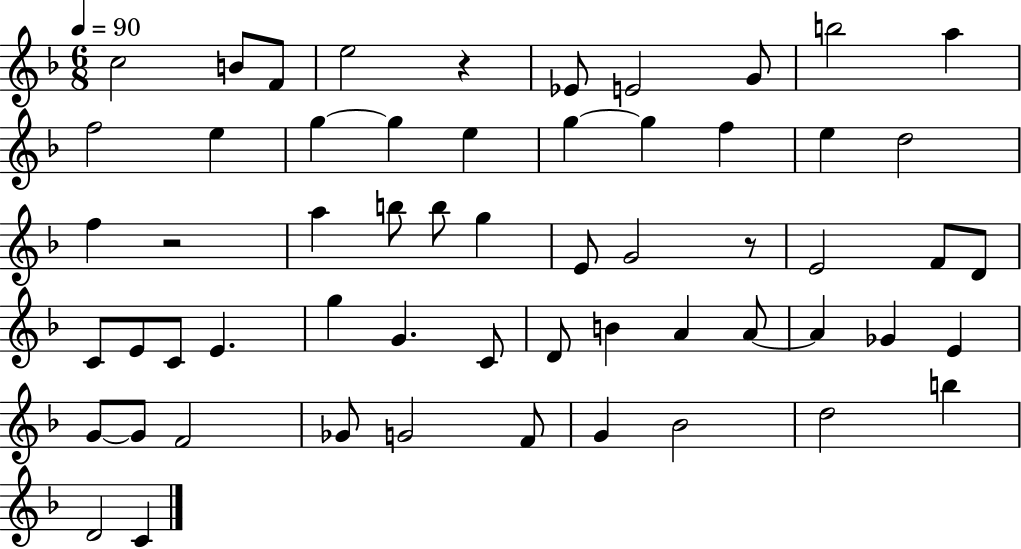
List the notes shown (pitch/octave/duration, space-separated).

C5/h B4/e F4/e E5/h R/q Eb4/e E4/h G4/e B5/h A5/q F5/h E5/q G5/q G5/q E5/q G5/q G5/q F5/q E5/q D5/h F5/q R/h A5/q B5/e B5/e G5/q E4/e G4/h R/e E4/h F4/e D4/e C4/e E4/e C4/e E4/q. G5/q G4/q. C4/e D4/e B4/q A4/q A4/e A4/q Gb4/q E4/q G4/e G4/e F4/h Gb4/e G4/h F4/e G4/q Bb4/h D5/h B5/q D4/h C4/q